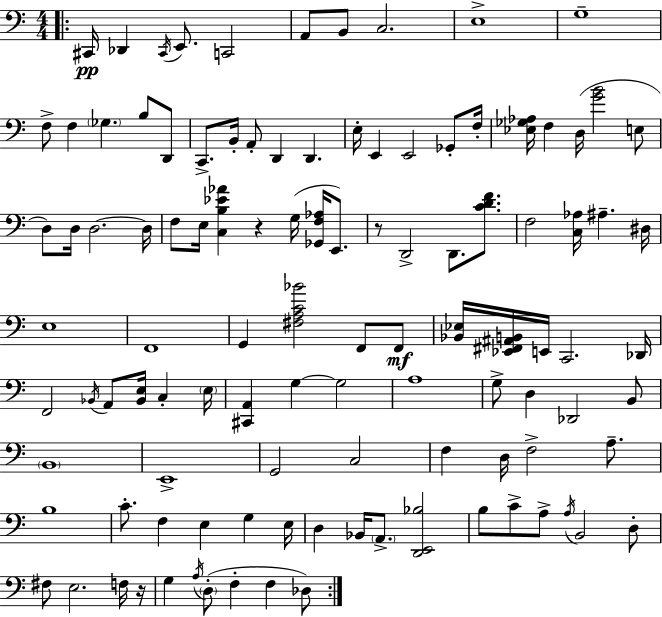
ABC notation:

X:1
T:
M:4/4
L:1/8
K:Am clef=bass
|: !pp!^C,,/2 _D,,2 {/^C,,/2} E,,3/2 =C,,4 | A,, B,, C,6 | !accent!E,8 | !tenuto!G,8 |
!accent!F, F,2 _G,3 B, D,, | !accent!C,,3/2 .B,,/2 .A,, D,,2 D,,3 | .E,/2 E,,2 E,,4 ._G,, .F,/2 | [_E,_G,_A,]/2 F,2 (D,/2 [=GB]4 =E, |
D,) D,/2 D,6- D,/2 | F, E,/2 [C,B,_E_A]2 z2 (G,/2 [_G,,F,_A,]/2 =E,,3/2) | z !accent!D,,4 D,,3/2 [CDF]3/2 | F,4 [C,_A,]/2 !tenuto!^A,3 ^D,/2 |
E,8 | F,,8 | G,,2 [^F,A,C_B]4 =F,, !mf!=F,, | [_B,,_E,]/2 [_E,,^F,,^A,,=B,,]/2 =E,,/2 C,,6 _D,,/2 |
F,,4 {/_B,,/2} A,, [_B,,E,]/2 .C,2 E,/2 | [^C,,A,,]2 G,2- G,4 | A,8 | !accent!G, D,2 _D,,4 B,, |
B,,8 | !accent!E,,8 | G,,4 C,4 | F,2 D,/2 !accent!F,4 !tenuto!A,3/2 |
B,8 | .C3/2 F,2 E,2 G,2 E,/2 | D,2 _B,,/2 !accent!A,,3/2 [D,,E,,_B,]4 | B, !accent!C !accent!A, {/A,/2} B,,4 .D, |
^F, E,6 =F,/2 z/2 | G,2 {/A,/2} (.D, .F,2 F,2 _D,) :|